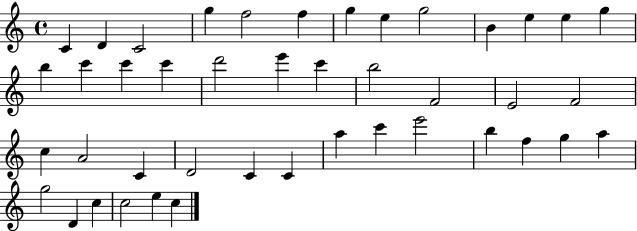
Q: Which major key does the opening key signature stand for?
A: C major